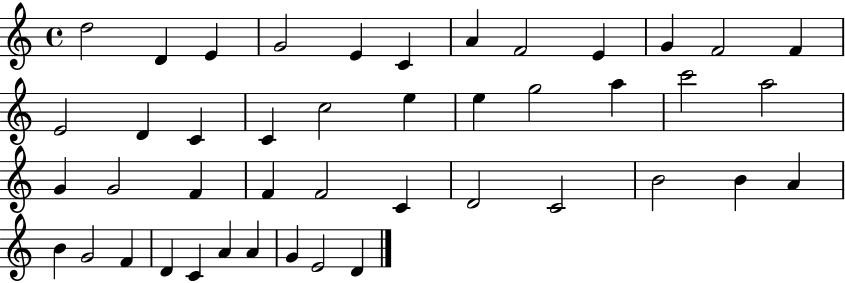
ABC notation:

X:1
T:
M:C
L:1/8
K:C
d4 D2 E2 | G4 E2 C2 | A2 F4 E2 | G2 F4 F2 |
E4 D2 C2 | C2 c4 e2 | e2 g4 a2 | c'4 a4 |
G2 G4 F2 | F2 F4 C2 | D4 C4 | B4 B2 A2 |
B2 G4 F2 | D2 C2 A2 A2 | G2 E4 D2 |]